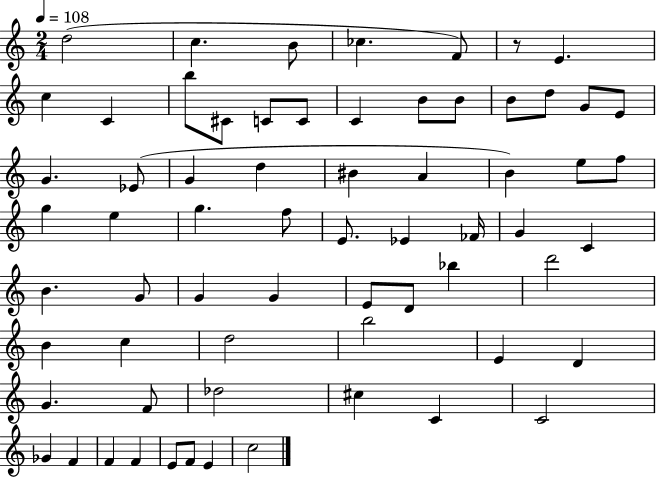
{
  \clef treble
  \numericTimeSignature
  \time 2/4
  \key c \major
  \tempo 4 = 108
  d''2( | c''4. b'8 | ces''4. f'8) | r8 e'4. | \break c''4 c'4 | b''8 cis'8 c'8 c'8 | c'4 b'8 b'8 | b'8 d''8 g'8 e'8 | \break g'4. ees'8( | g'4 d''4 | bis'4 a'4 | b'4) e''8 f''8 | \break g''4 e''4 | g''4. f''8 | e'8. ees'4 fes'16 | g'4 c'4 | \break b'4. g'8 | g'4 g'4 | e'8 d'8 bes''4 | d'''2 | \break b'4 c''4 | d''2 | b''2 | e'4 d'4 | \break g'4. f'8 | des''2 | cis''4 c'4 | c'2 | \break ges'4 f'4 | f'4 f'4 | e'8 f'8 e'4 | c''2 | \break \bar "|."
}